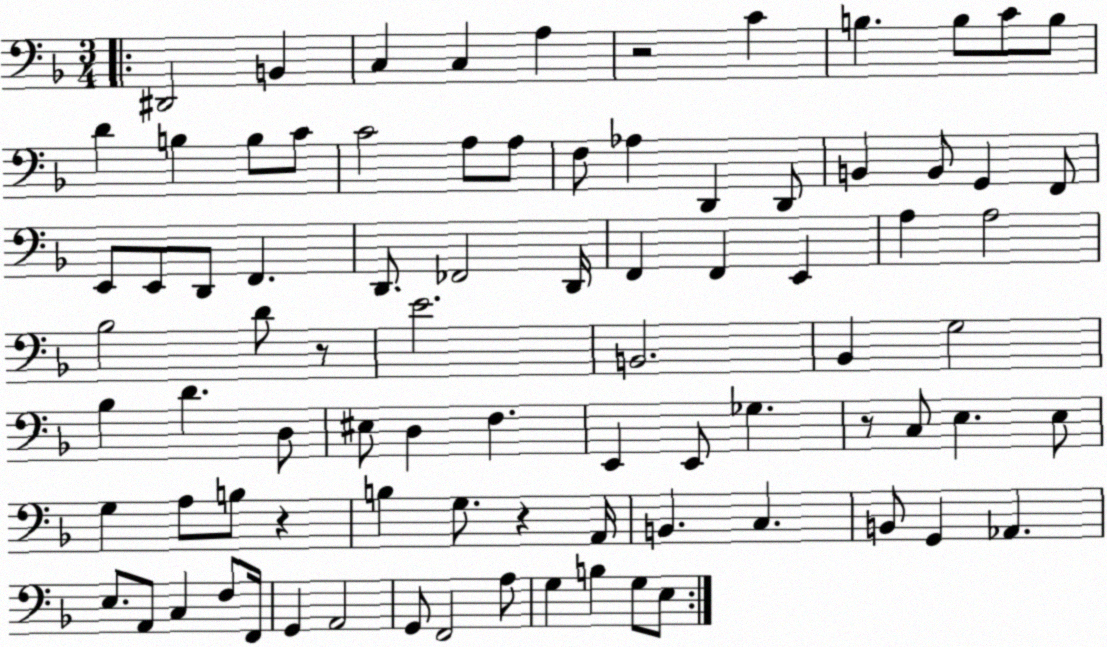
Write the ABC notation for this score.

X:1
T:
M:3/4
L:1/8
K:F clef=bass
|: ^D,,4 =B,,2 | C,2 C,2 A,2 | z4 C2 | =B,3 =B, C =B, |
D2 =B,2 =B, C | C4 A, A, | F, _A,2 D,,2 D,, | =B,,2 =B,, G,,2 F,, |
E,, E,, D,, F,,3 | D,,3/2 _F,,4 D,,/2 | F,,2 F,,2 E,,2 | A,2 A,4 |
B,4 D z | E6 | =B,,6 | B,,2 G,4 |
B,2 D3 D, | ^E, D,2 F,3 | E,,2 E,, _G,3 | z C, E,3 E, |
G,2 A, =B, z2 | =B,2 G,3/2 z2 A,,/2 | =B,,3 C,3 | =B,, G,,2 _A,,3 |
E,3/2 A,, C,2 F, F,,/2 | G,,2 A,,4 | G,, F,,4 A, | G,2 =B,2 G, E, :|